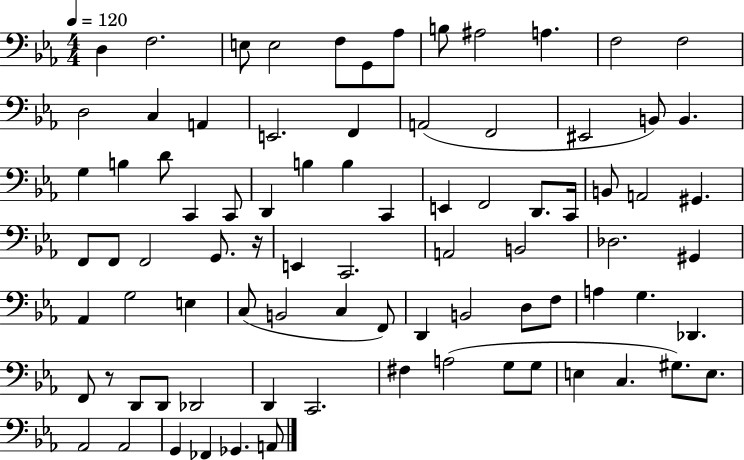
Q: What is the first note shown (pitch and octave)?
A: D3